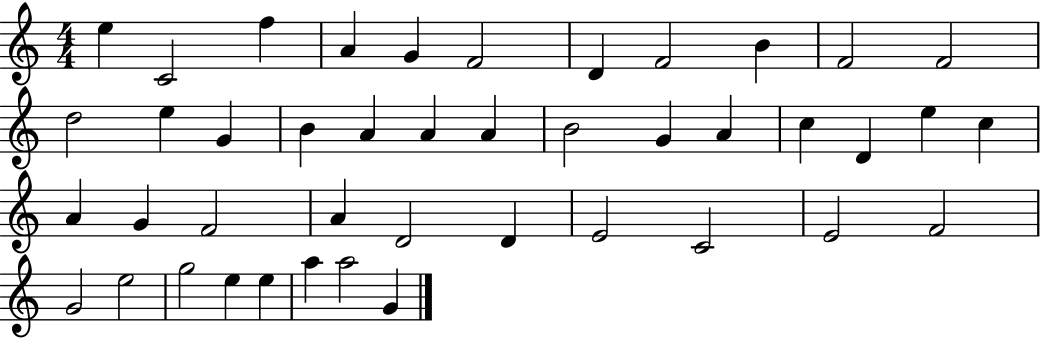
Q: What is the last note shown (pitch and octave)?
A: G4